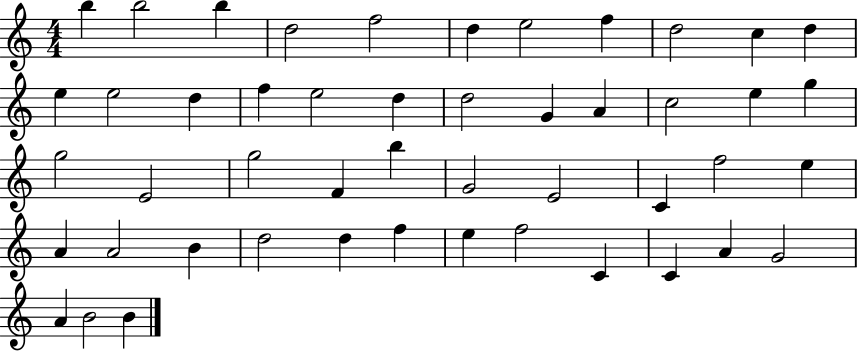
X:1
T:
M:4/4
L:1/8
K:C
b2 b4 b2 | d4 f4 | d2 e4 f2 | d4 c2 d2 |
e2 e4 d2 | f2 e4 d2 | d4 G2 A2 | c4 e2 g2 |
g4 E4 | g4 F2 b2 | G4 E4 | C2 f4 e2 |
A2 A4 B2 | d4 d2 f2 | e2 f4 C2 | C2 A2 G4 |
A2 B4 B2 |]